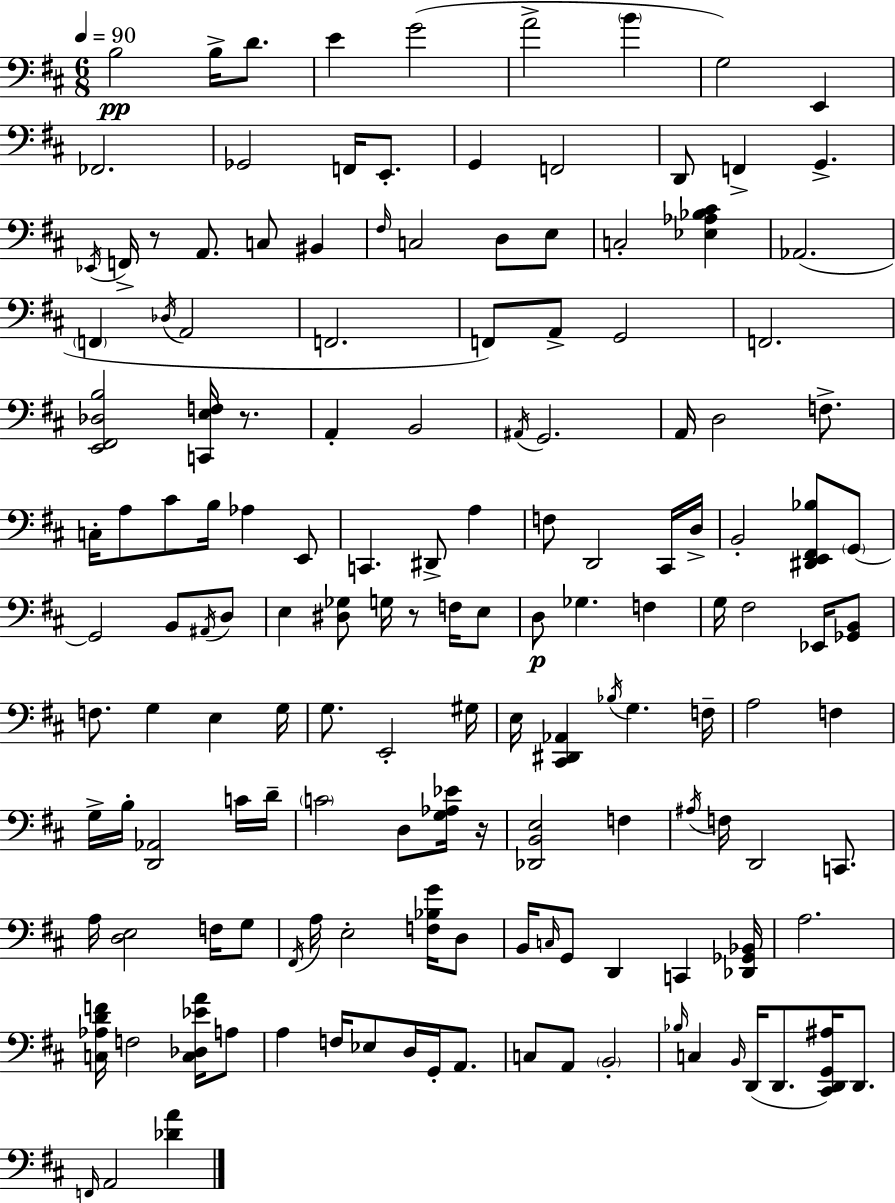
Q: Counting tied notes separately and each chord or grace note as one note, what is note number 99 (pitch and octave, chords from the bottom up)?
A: C4